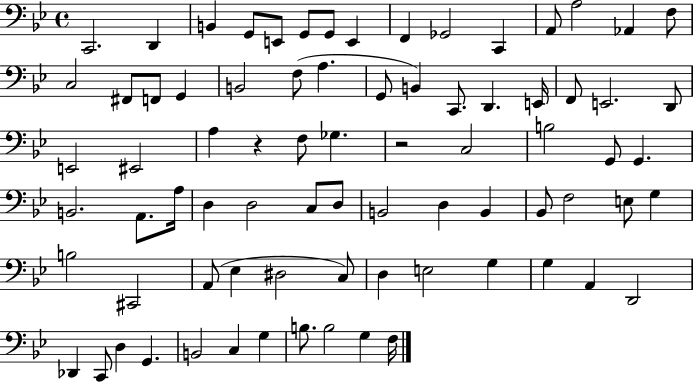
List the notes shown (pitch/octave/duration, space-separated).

C2/h. D2/q B2/q G2/e E2/e G2/e G2/e E2/q F2/q Gb2/h C2/q A2/e A3/h Ab2/q F3/e C3/h F#2/e F2/e G2/q B2/h F3/e A3/q. G2/e B2/q C2/e. D2/q. E2/s F2/e E2/h. D2/e E2/h E#2/h A3/q R/q F3/e Gb3/q. R/h C3/h B3/h G2/e G2/q. B2/h. A2/e. A3/s D3/q D3/h C3/e D3/e B2/h D3/q B2/q Bb2/e F3/h E3/e G3/q B3/h C#2/h A2/e Eb3/q D#3/h C3/e D3/q E3/h G3/q G3/q A2/q D2/h Db2/q C2/e D3/q G2/q. B2/h C3/q G3/q B3/e. B3/h G3/q F3/s